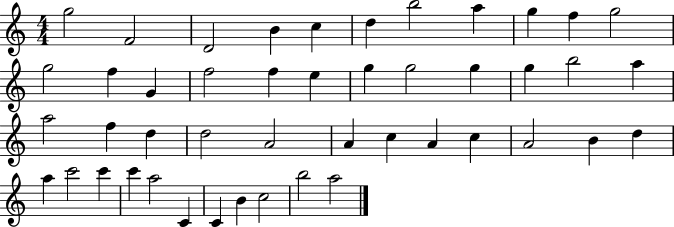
X:1
T:
M:4/4
L:1/8
K:C
g4 F4 | D4 B2 c2 | d2 b4 a2 | g2 f2 g4 |
g4 f2 G2 | f4 f2 e2 | g2 g4 g2 | g2 b4 a2 |
a4 f2 d2 | d4 A4 | A2 c2 A2 c2 | A4 B2 d2 |
a2 c'4 c'2 | c'2 a4 C2 | C2 B2 c4 | b4 a4 |]